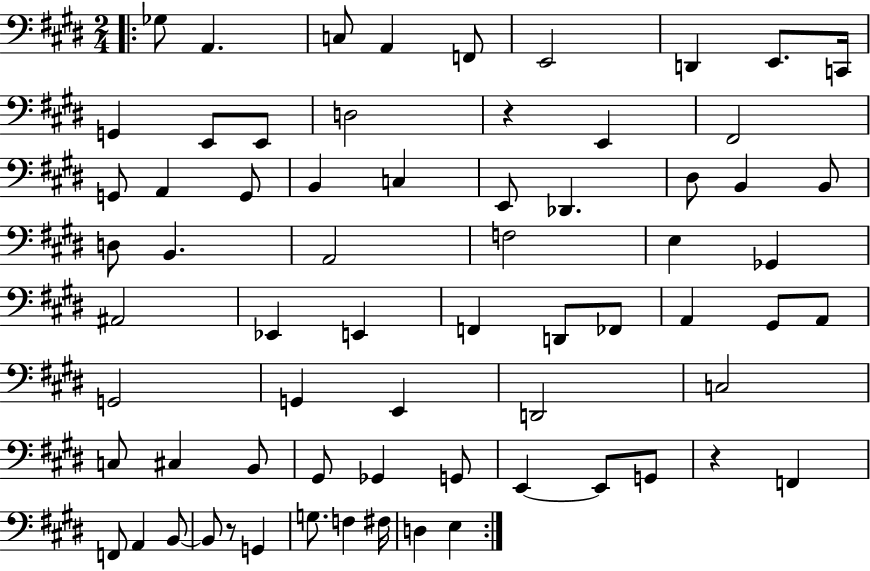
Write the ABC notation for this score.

X:1
T:
M:2/4
L:1/8
K:E clef=bass
|: _G, A,,3 | =C, A,,2 =F,, | E,,4 | =D,,2 E,,3/2 =C,,/2 |
=G,,2 E,, E,, | =D,4 | z2 E,,2 | F,,4 |
=G,, A,,2 =G,, | B,,2 =C,2 | E,, _D,,3 | D, B,,2 B,, |
=D, B,,3 | A,,4 | =F,4 | E,2 _G,,2 |
^A,,4 | _E,,2 =E,,2 | =F,,2 =D,, _F,, | A,,2 G,, A,, |
=G,,4 | =G,,2 E,,2 | =D,,4 | =C,4 |
=C, ^C,2 B,, | G,, _G,,2 =G,, | E,,2- E,, =G,, | z2 =F,,2 |
=F,, A,,2 B,,- | B,, z =G,,2 | =G,3/2 =F,2 ^F,/2 | =D,2 E,2 :|